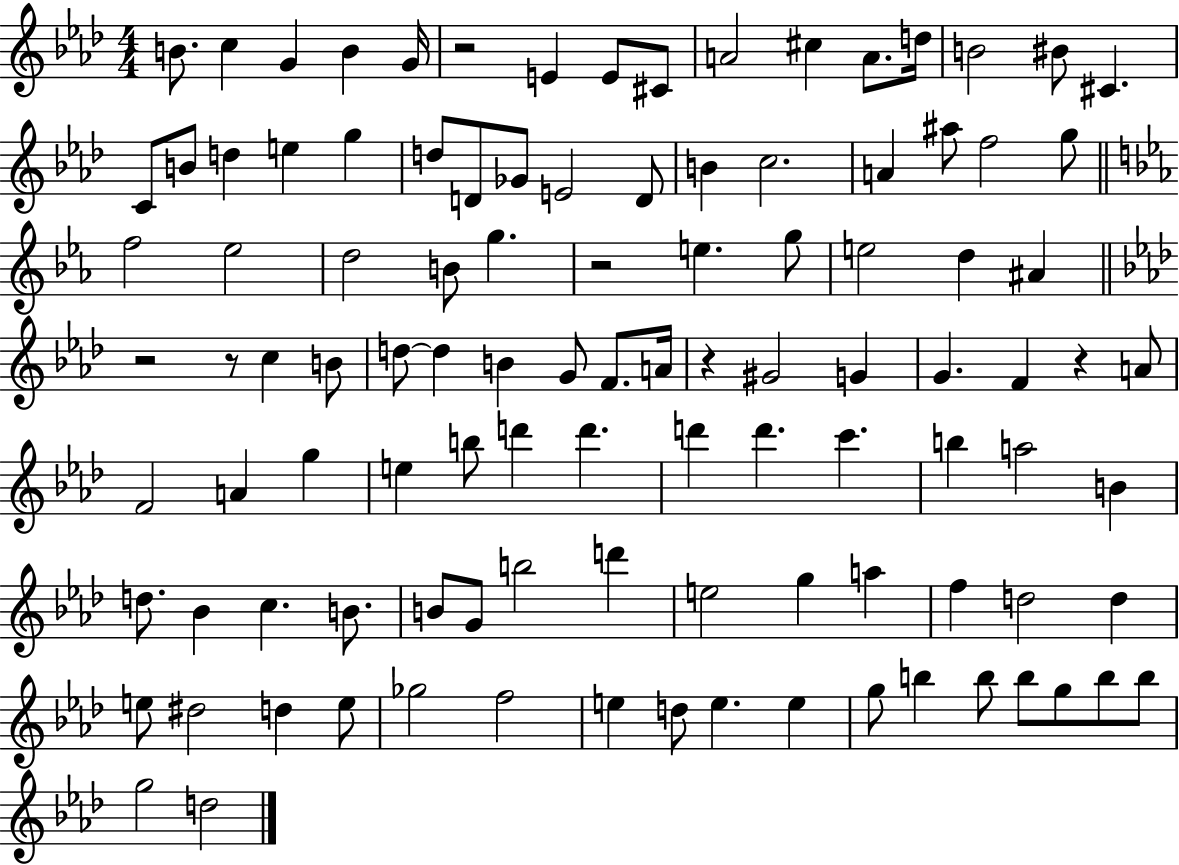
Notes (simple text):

B4/e. C5/q G4/q B4/q G4/s R/h E4/q E4/e C#4/e A4/h C#5/q A4/e. D5/s B4/h B#4/e C#4/q. C4/e B4/e D5/q E5/q G5/q D5/e D4/e Gb4/e E4/h D4/e B4/q C5/h. A4/q A#5/e F5/h G5/e F5/h Eb5/h D5/h B4/e G5/q. R/h E5/q. G5/e E5/h D5/q A#4/q R/h R/e C5/q B4/e D5/e D5/q B4/q G4/e F4/e. A4/s R/q G#4/h G4/q G4/q. F4/q R/q A4/e F4/h A4/q G5/q E5/q B5/e D6/q D6/q. D6/q D6/q. C6/q. B5/q A5/h B4/q D5/e. Bb4/q C5/q. B4/e. B4/e G4/e B5/h D6/q E5/h G5/q A5/q F5/q D5/h D5/q E5/e D#5/h D5/q E5/e Gb5/h F5/h E5/q D5/e E5/q. E5/q G5/e B5/q B5/e B5/e G5/e B5/e B5/e G5/h D5/h